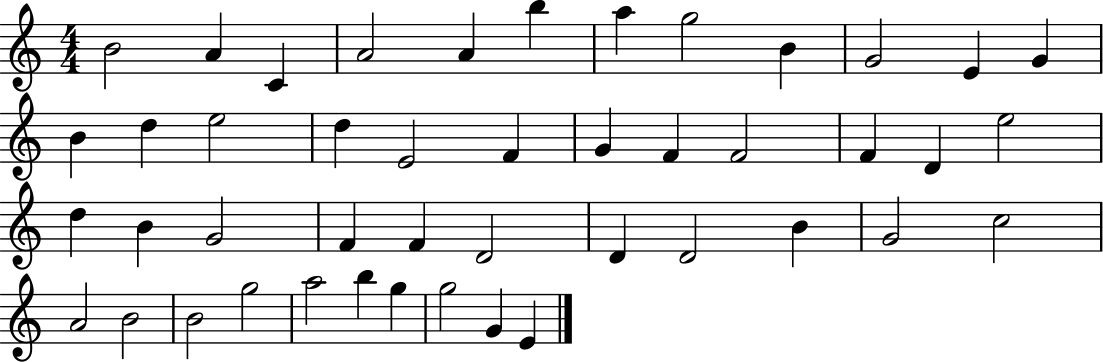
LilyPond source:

{
  \clef treble
  \numericTimeSignature
  \time 4/4
  \key c \major
  b'2 a'4 c'4 | a'2 a'4 b''4 | a''4 g''2 b'4 | g'2 e'4 g'4 | \break b'4 d''4 e''2 | d''4 e'2 f'4 | g'4 f'4 f'2 | f'4 d'4 e''2 | \break d''4 b'4 g'2 | f'4 f'4 d'2 | d'4 d'2 b'4 | g'2 c''2 | \break a'2 b'2 | b'2 g''2 | a''2 b''4 g''4 | g''2 g'4 e'4 | \break \bar "|."
}